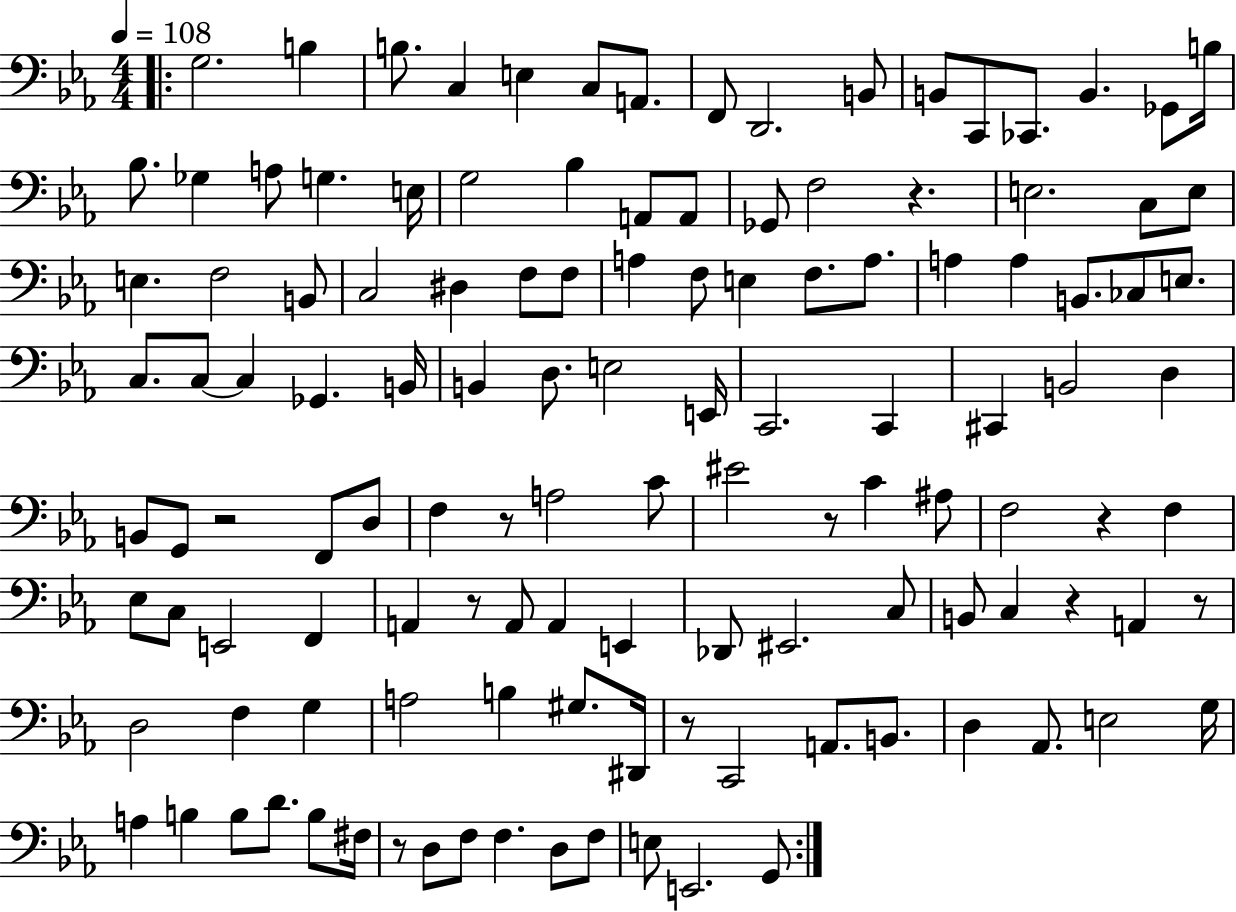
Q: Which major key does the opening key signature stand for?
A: Eb major